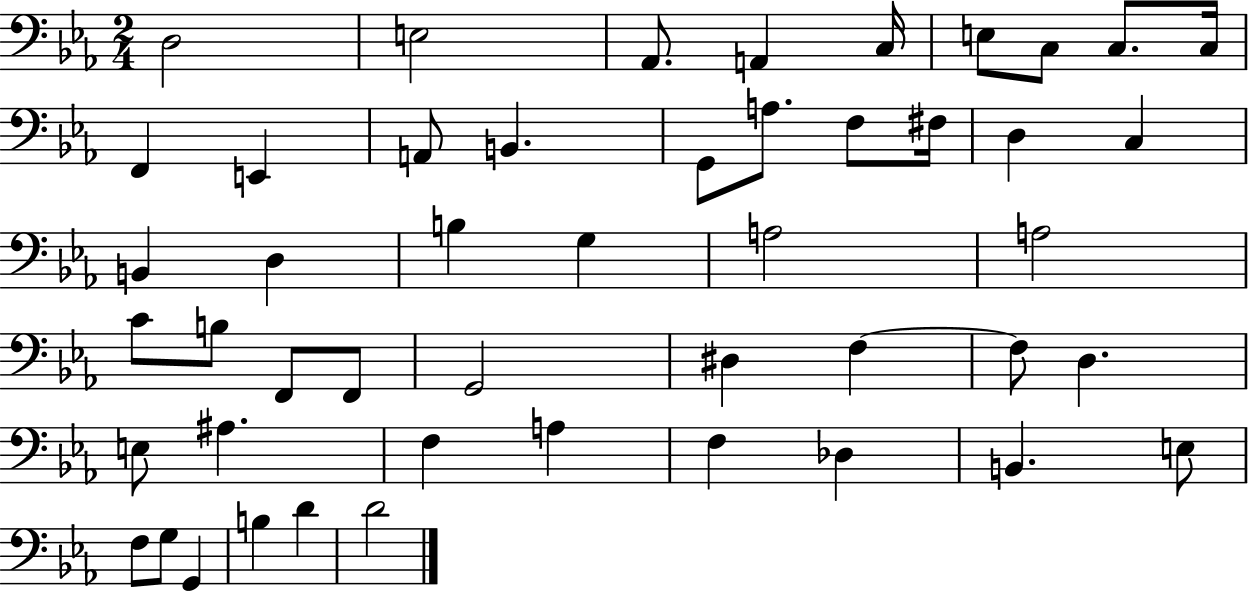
D3/h E3/h Ab2/e. A2/q C3/s E3/e C3/e C3/e. C3/s F2/q E2/q A2/e B2/q. G2/e A3/e. F3/e F#3/s D3/q C3/q B2/q D3/q B3/q G3/q A3/h A3/h C4/e B3/e F2/e F2/e G2/h D#3/q F3/q F3/e D3/q. E3/e A#3/q. F3/q A3/q F3/q Db3/q B2/q. E3/e F3/e G3/e G2/q B3/q D4/q D4/h